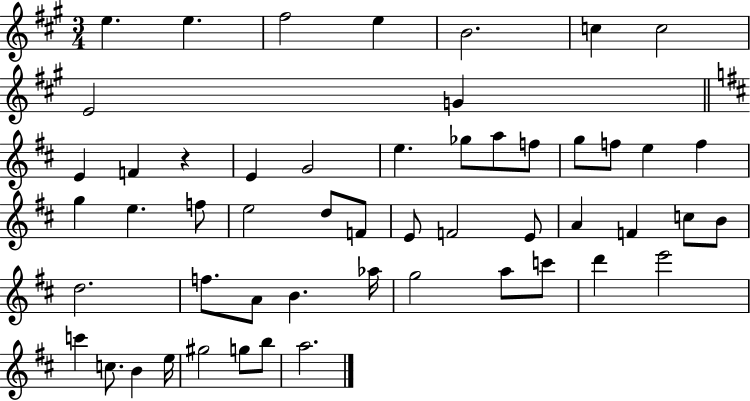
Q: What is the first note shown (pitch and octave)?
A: E5